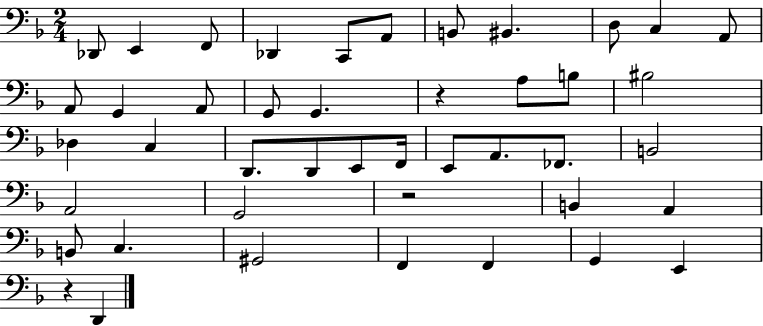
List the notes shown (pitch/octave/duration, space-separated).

Db2/e E2/q F2/e Db2/q C2/e A2/e B2/e B#2/q. D3/e C3/q A2/e A2/e G2/q A2/e G2/e G2/q. R/q A3/e B3/e B#3/h Db3/q C3/q D2/e. D2/e E2/e F2/s E2/e A2/e. Fb2/e. B2/h A2/h G2/h R/h B2/q A2/q B2/e C3/q. G#2/h F2/q F2/q G2/q E2/q R/q D2/q